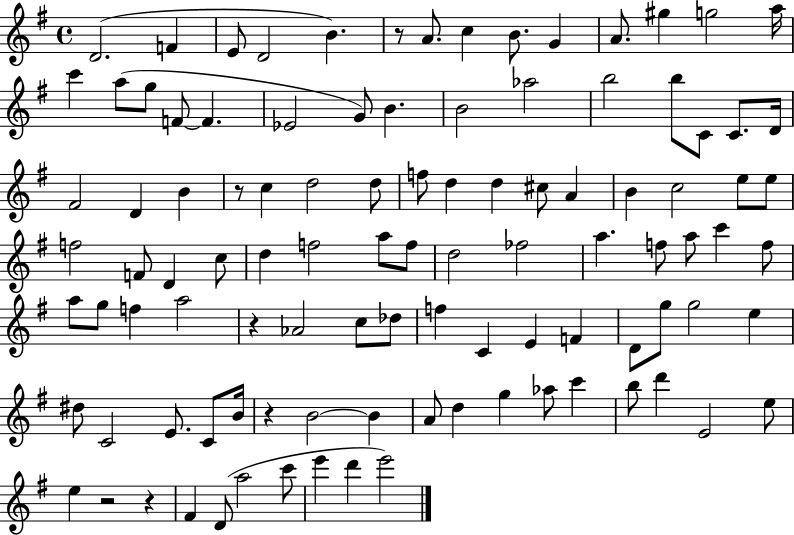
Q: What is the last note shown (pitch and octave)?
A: E6